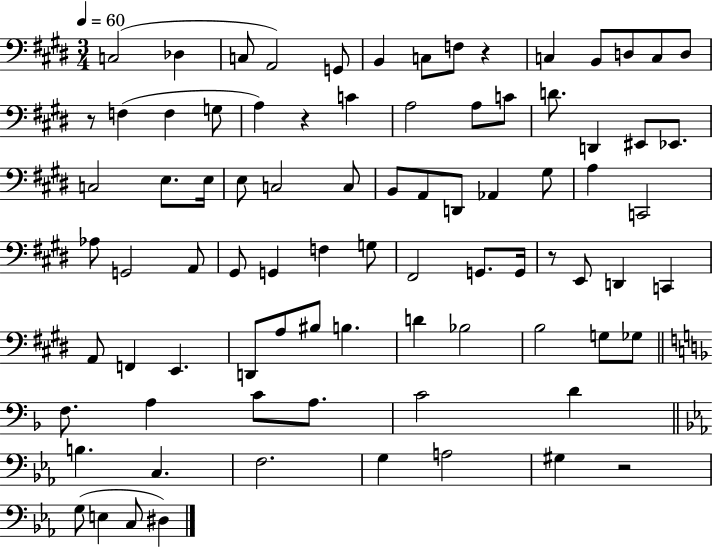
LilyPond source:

{
  \clef bass
  \numericTimeSignature
  \time 3/4
  \key e \major
  \tempo 4 = 60
  c2( des4 | c8 a,2) g,8 | b,4 c8 f8 r4 | c4 b,8 d8 c8 d8 | \break r8 f4( f4 g8 | a4) r4 c'4 | a2 a8 c'8 | d'8. d,4 eis,8 ees,8. | \break c2 e8. e16 | e8 c2 c8 | b,8 a,8 d,8 aes,4 gis8 | a4 c,2 | \break aes8 g,2 a,8 | gis,8 g,4 f4 g8 | fis,2 g,8. g,16 | r8 e,8 d,4 c,4 | \break a,8 f,4 e,4. | d,8 a8 bis8 b4. | d'4 bes2 | b2 g8 ges8 | \break \bar "||" \break \key f \major f8. a4 c'8 a8. | c'2 d'4 | \bar "||" \break \key ees \major b4. c4. | f2. | g4 a2 | gis4 r2 | \break g8( e4 c8 dis4) | \bar "|."
}